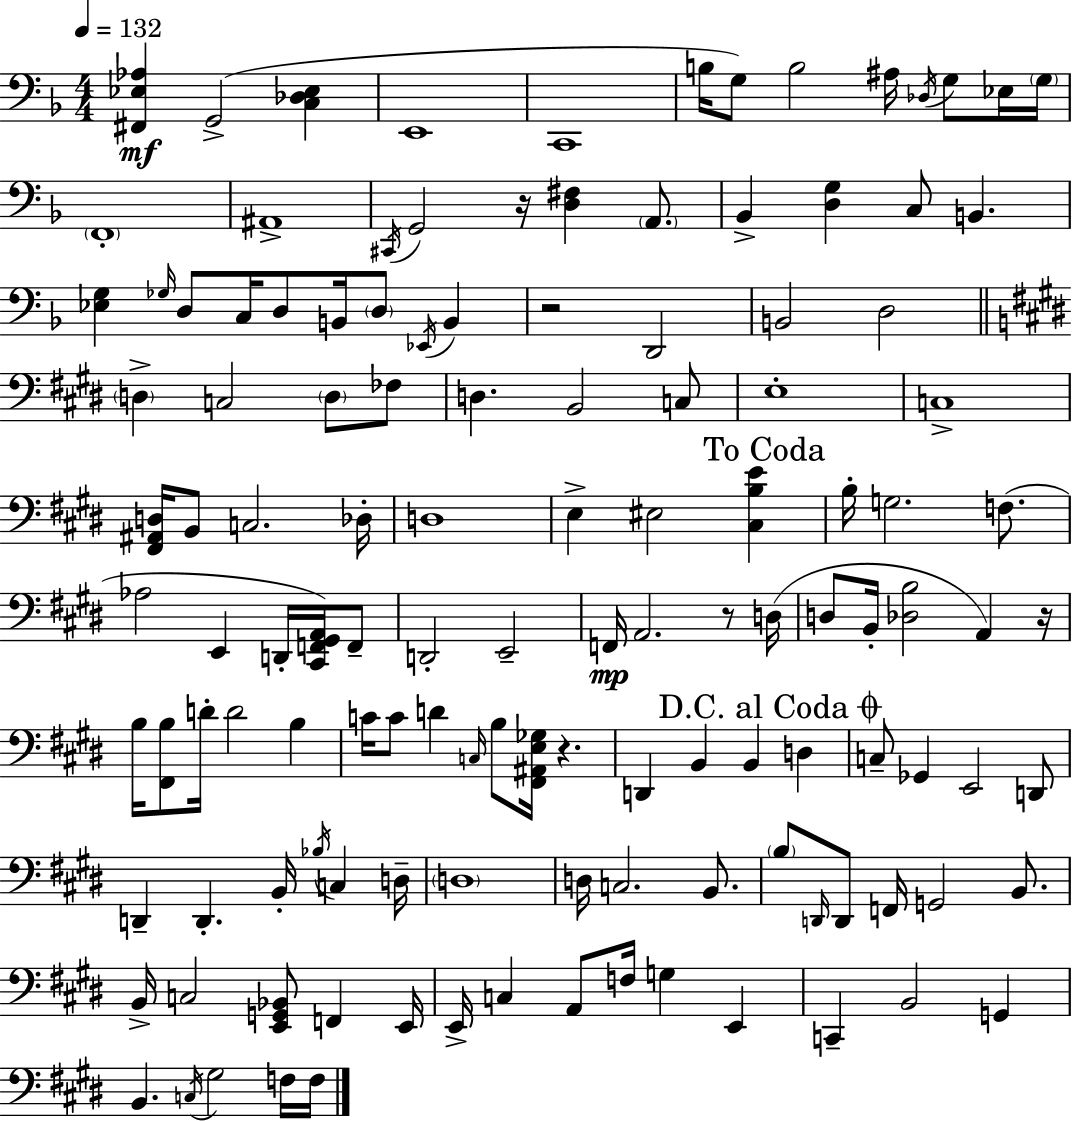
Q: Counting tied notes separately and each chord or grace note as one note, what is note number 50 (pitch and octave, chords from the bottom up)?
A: E3